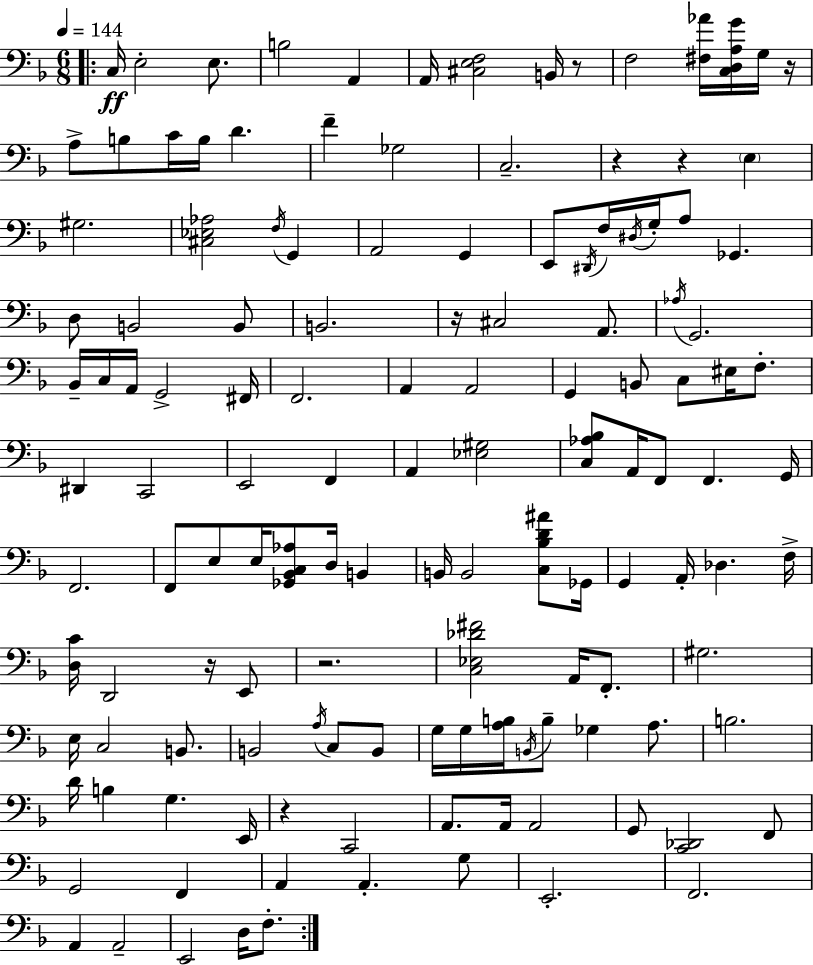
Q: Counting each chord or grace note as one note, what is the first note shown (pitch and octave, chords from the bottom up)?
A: C3